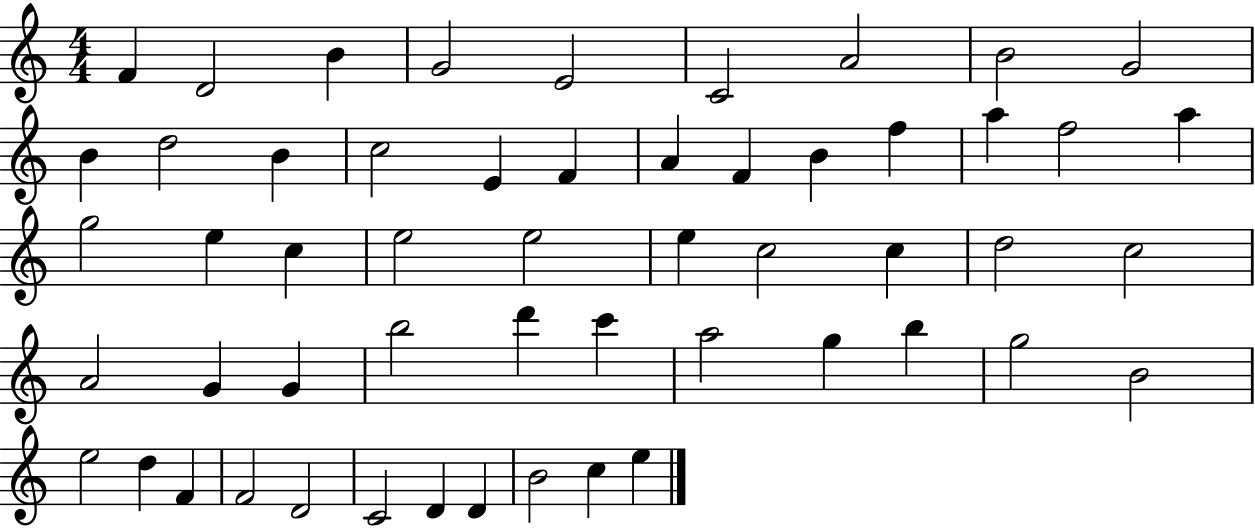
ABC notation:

X:1
T:
M:4/4
L:1/8
K:C
F2 D4 B2 | G4 E4 | C4 A4 | B4 G4 |
B2 d4 B2 | c4 E2 F2 | A2 F2 B2 f2 | a2 f4 a2 |
g4 e2 c2 | e4 e4 | e2 c4 c2 | d4 c4 |
A4 G2 G2 | b4 d'2 c'2 | a4 g2 b2 | g4 B4 |
e4 d2 F2 | F4 D4 | C4 D2 D2 | B4 c2 e2 |]